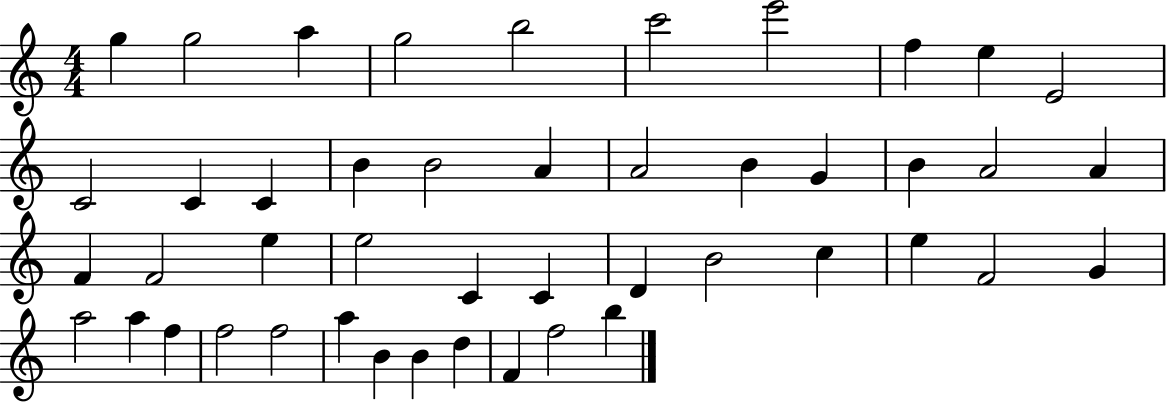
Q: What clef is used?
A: treble